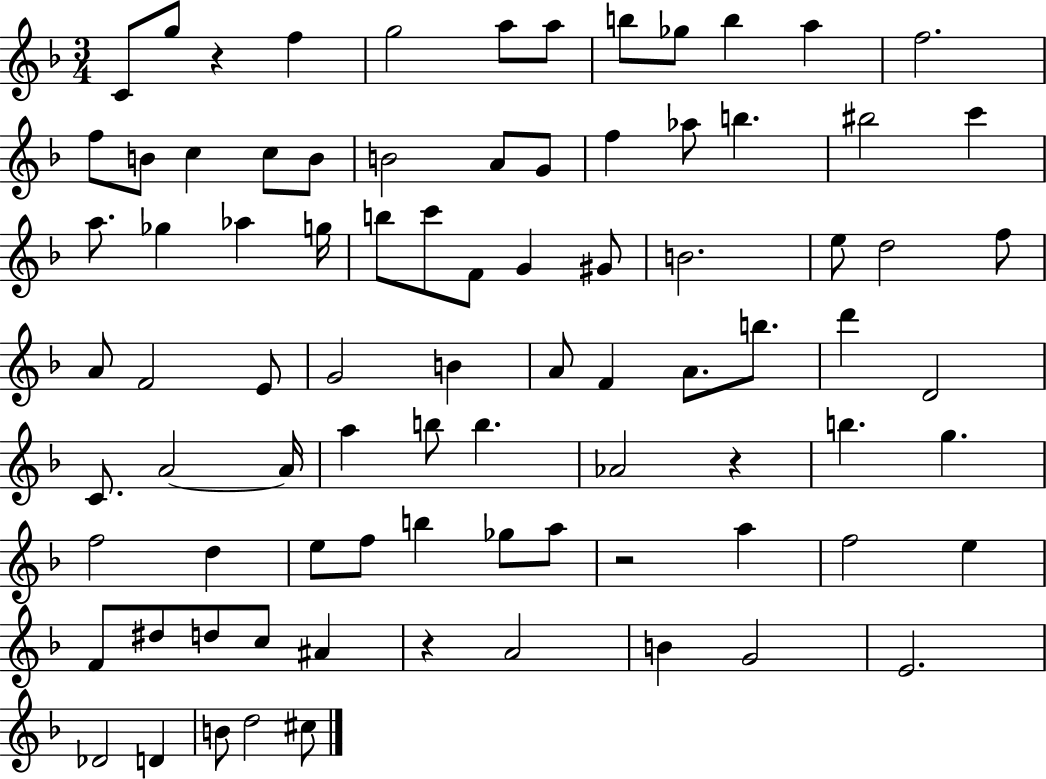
X:1
T:
M:3/4
L:1/8
K:F
C g z2 f2 | g4 a a | =b _g =b2 a2 | f6 |
f =B c2 c =B | =B4 A G | f2 _a =b3 | ^b4 c'2 |
a3/2 _g2 _a2 =g/2 | =b c' F G2 ^G | =B6 | e d4 f |
A F4 E | G4 =B2 | A F2 A3/2 =b3/2 | d'2 D4 |
C3/2 A4- A/2 | a2 =b =b3 | _A4 z2 | =b3 g3 |
f4 d2 | e f =b2 _g a | z4 a2 | f4 e2 |
F ^d =d c ^A2 | z2 A4 | =B2 G4 | E6 |
_D4 =D2 | =B d4 ^c |]